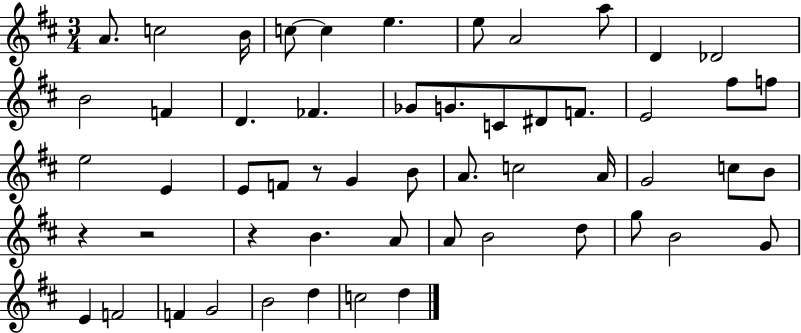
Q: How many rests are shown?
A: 4